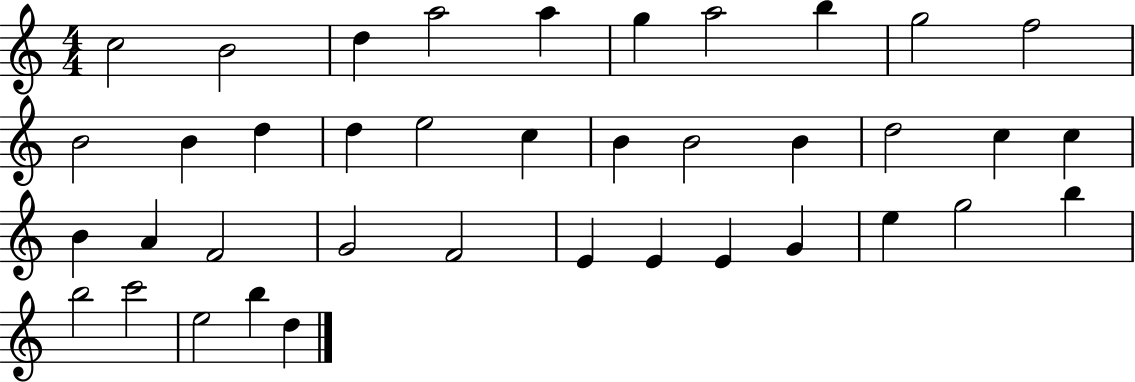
C5/h B4/h D5/q A5/h A5/q G5/q A5/h B5/q G5/h F5/h B4/h B4/q D5/q D5/q E5/h C5/q B4/q B4/h B4/q D5/h C5/q C5/q B4/q A4/q F4/h G4/h F4/h E4/q E4/q E4/q G4/q E5/q G5/h B5/q B5/h C6/h E5/h B5/q D5/q